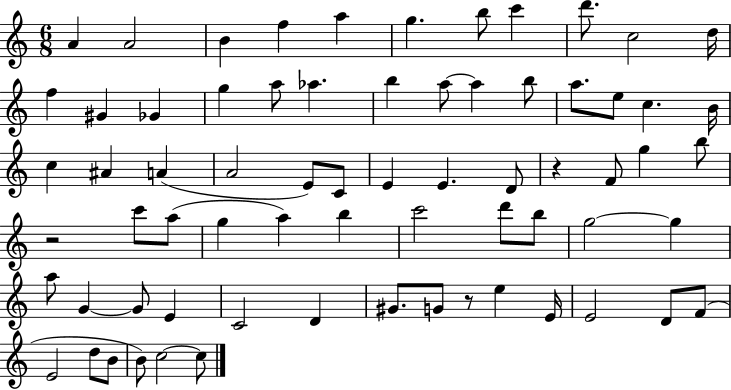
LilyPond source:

{
  \clef treble
  \numericTimeSignature
  \time 6/8
  \key c \major
  a'4 a'2 | b'4 f''4 a''4 | g''4. b''8 c'''4 | d'''8. c''2 d''16 | \break f''4 gis'4 ges'4 | g''4 a''8 aes''4. | b''4 a''8~ a''4 b''8 | a''8. e''8 c''4. b'16 | \break c''4 ais'4 a'4( | a'2 e'8) c'8 | e'4 e'4. d'8 | r4 f'8 g''4 b''8 | \break r2 c'''8 a''8( | g''4 a''4) b''4 | c'''2 d'''8 b''8 | g''2~ g''4 | \break a''8 g'4~ g'8 e'4 | c'2 d'4 | gis'8. g'8 r8 e''4 e'16 | e'2 d'8 f'8( | \break e'2 d''8 b'8 | b'8) c''2~ c''8 | \bar "|."
}